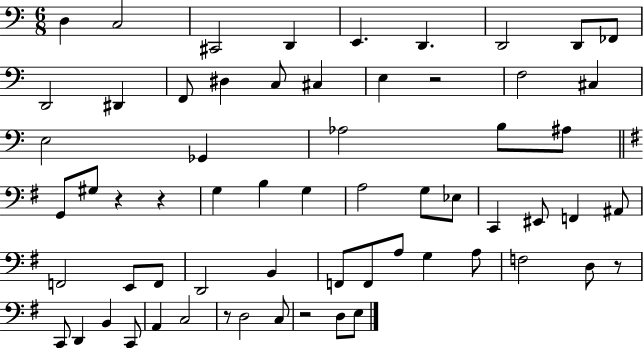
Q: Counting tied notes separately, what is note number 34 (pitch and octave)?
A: F2